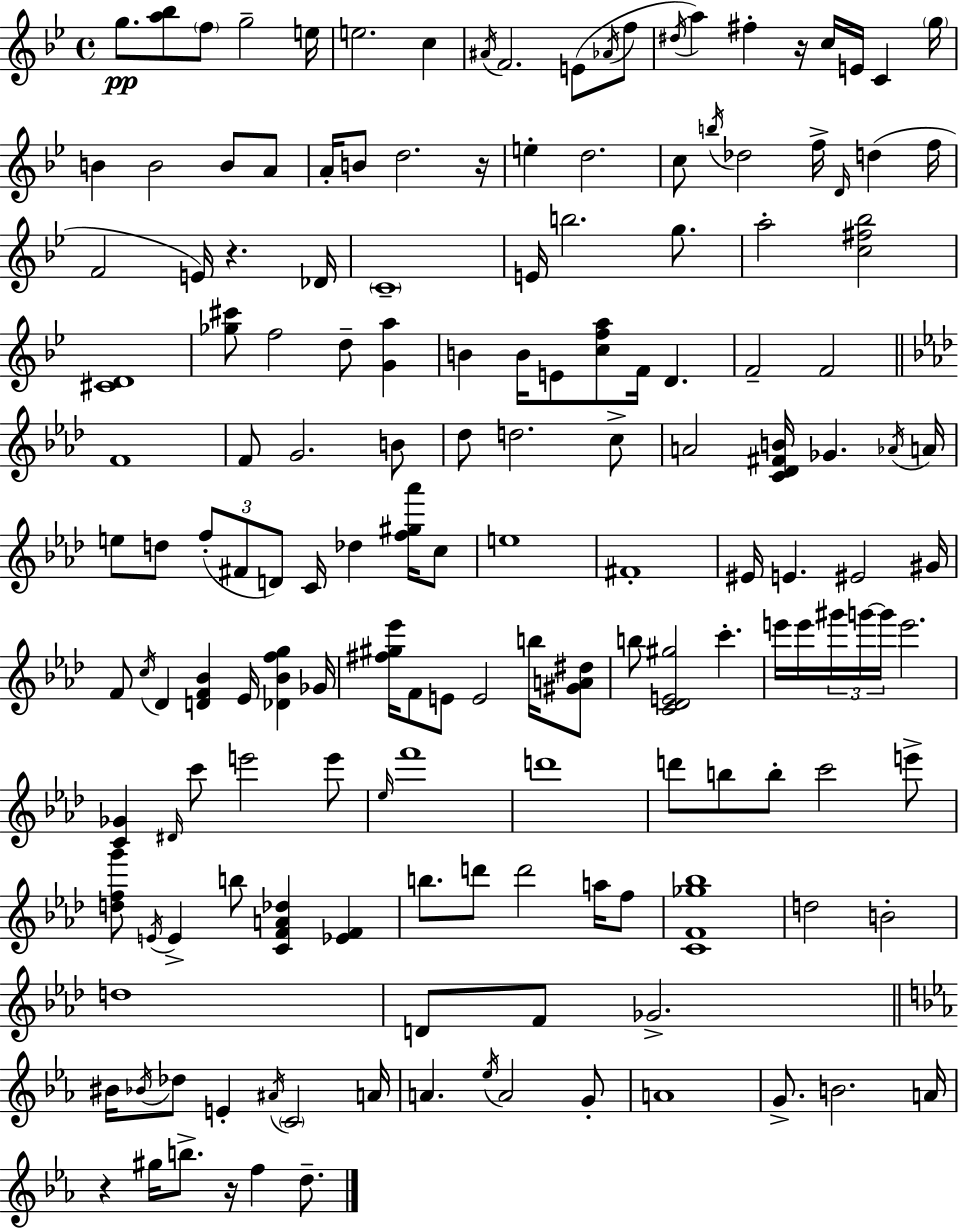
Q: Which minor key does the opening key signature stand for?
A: G minor